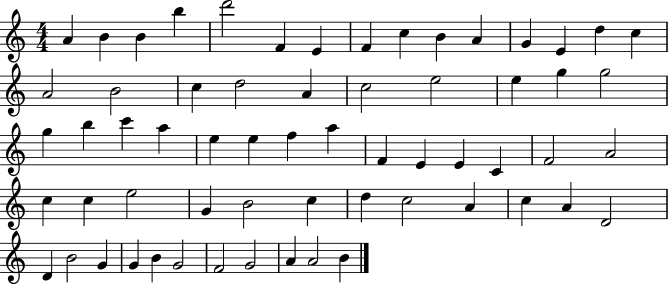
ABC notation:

X:1
T:
M:4/4
L:1/8
K:C
A2 B2 B2 b2 | d'4 F2 E2 | F2 c2 B2 A2 | G2 E2 d2 c2 |
A4 B4 | c2 d4 A2 | c4 e4 | e2 g2 g4 |
g2 b2 c'2 a2 | e2 e2 f2 a2 | F2 E2 E2 C2 | F4 A4 |
c2 c2 e4 | G2 B4 c2 | d2 c4 A2 | c2 A2 D4 |
D2 B4 G2 | G2 B2 G4 | F4 G4 | A2 A4 B2 |]